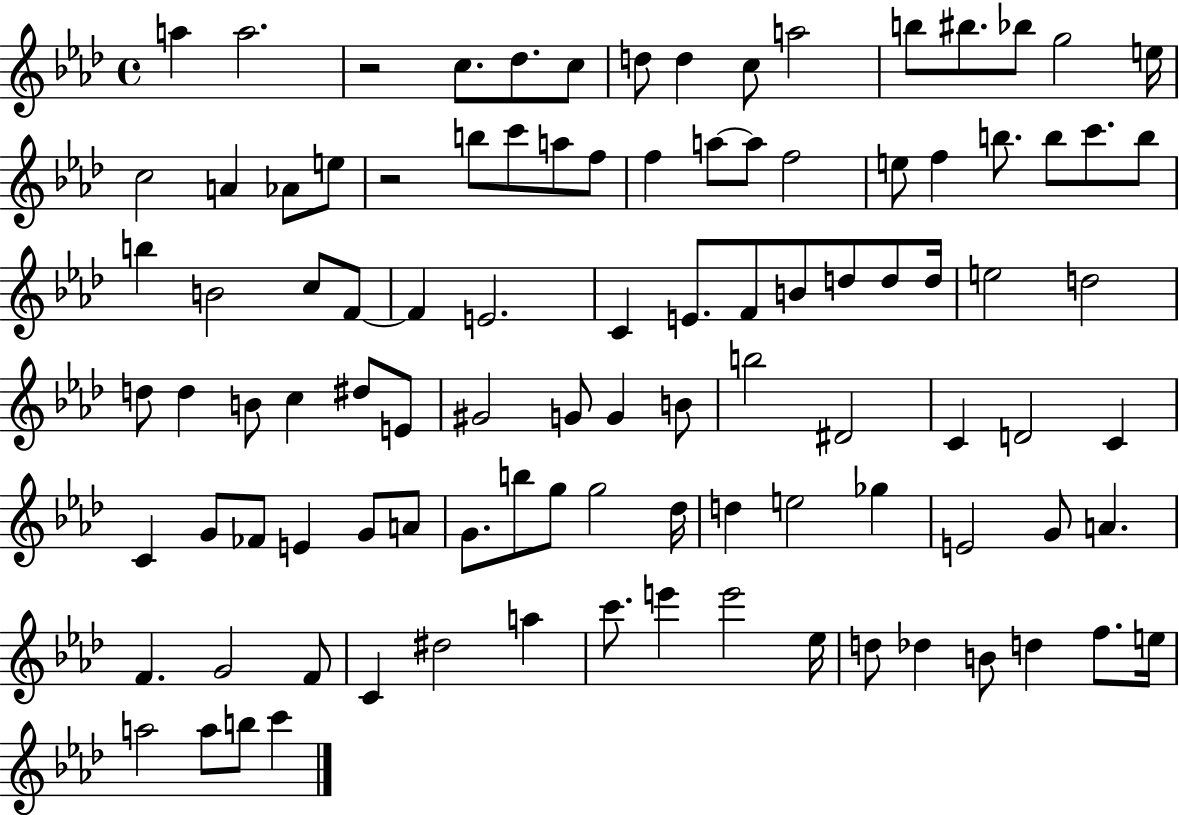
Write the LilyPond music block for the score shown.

{
  \clef treble
  \time 4/4
  \defaultTimeSignature
  \key aes \major
  a''4 a''2. | r2 c''8. des''8. c''8 | d''8 d''4 c''8 a''2 | b''8 bis''8. bes''8 g''2 e''16 | \break c''2 a'4 aes'8 e''8 | r2 b''8 c'''8 a''8 f''8 | f''4 a''8~ a''8 f''2 | e''8 f''4 b''8. b''8 c'''8. b''8 | \break b''4 b'2 c''8 f'8~ | f'4 e'2. | c'4 e'8. f'8 b'8 d''8 d''8 d''16 | e''2 d''2 | \break d''8 d''4 b'8 c''4 dis''8 e'8 | gis'2 g'8 g'4 b'8 | b''2 dis'2 | c'4 d'2 c'4 | \break c'4 g'8 fes'8 e'4 g'8 a'8 | g'8. b''8 g''8 g''2 des''16 | d''4 e''2 ges''4 | e'2 g'8 a'4. | \break f'4. g'2 f'8 | c'4 dis''2 a''4 | c'''8. e'''4 e'''2 ees''16 | d''8 des''4 b'8 d''4 f''8. e''16 | \break a''2 a''8 b''8 c'''4 | \bar "|."
}